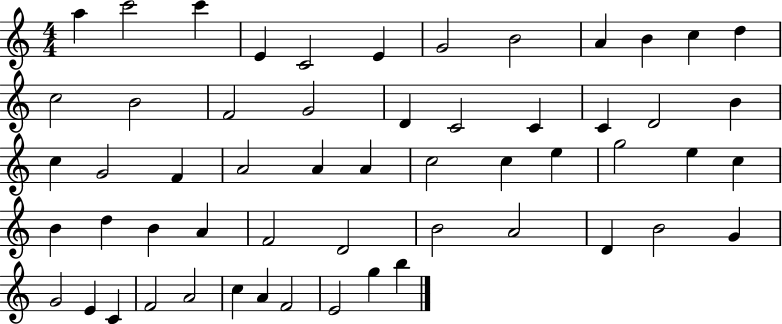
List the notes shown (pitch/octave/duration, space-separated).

A5/q C6/h C6/q E4/q C4/h E4/q G4/h B4/h A4/q B4/q C5/q D5/q C5/h B4/h F4/h G4/h D4/q C4/h C4/q C4/q D4/h B4/q C5/q G4/h F4/q A4/h A4/q A4/q C5/h C5/q E5/q G5/h E5/q C5/q B4/q D5/q B4/q A4/q F4/h D4/h B4/h A4/h D4/q B4/h G4/q G4/h E4/q C4/q F4/h A4/h C5/q A4/q F4/h E4/h G5/q B5/q